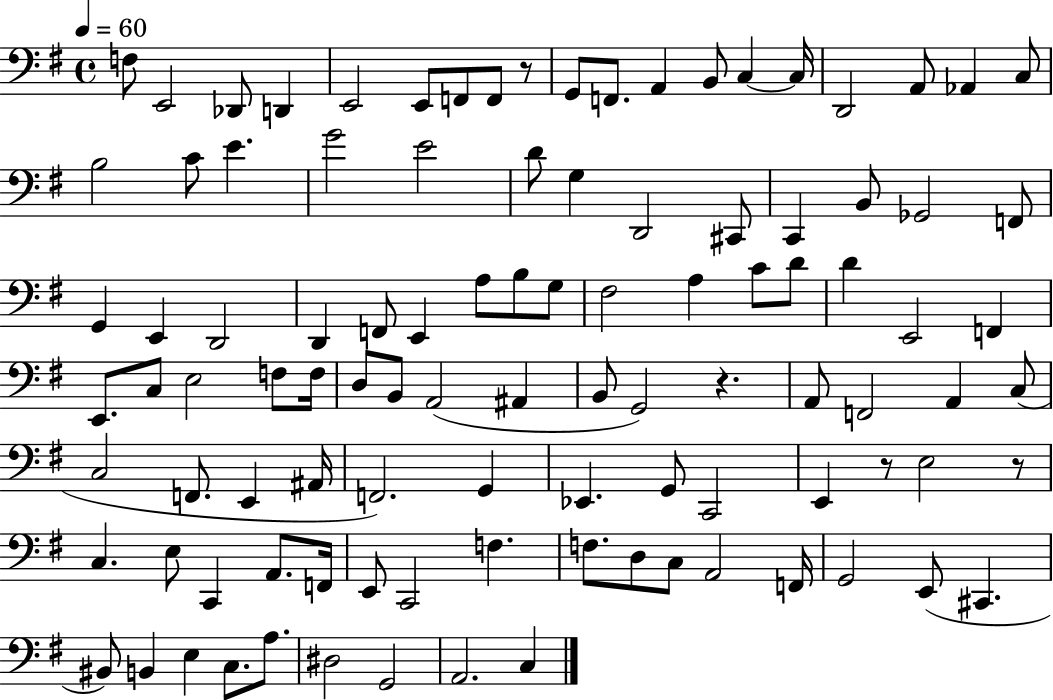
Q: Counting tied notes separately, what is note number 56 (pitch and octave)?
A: A#2